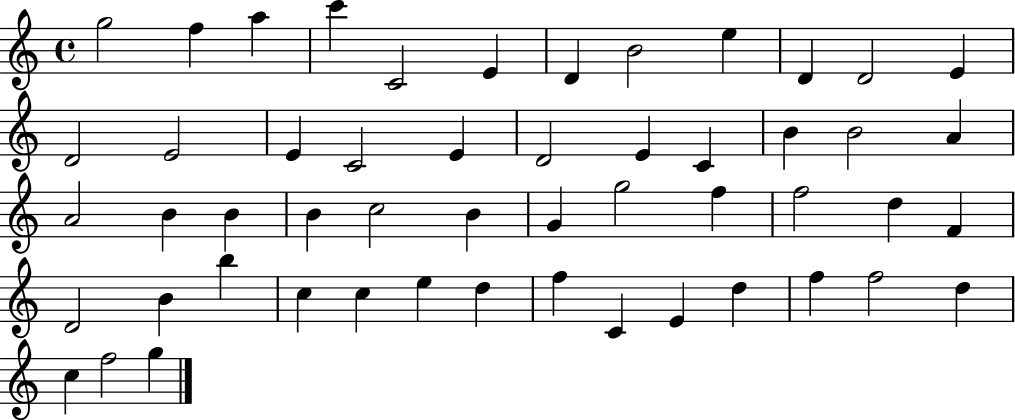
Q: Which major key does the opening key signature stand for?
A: C major